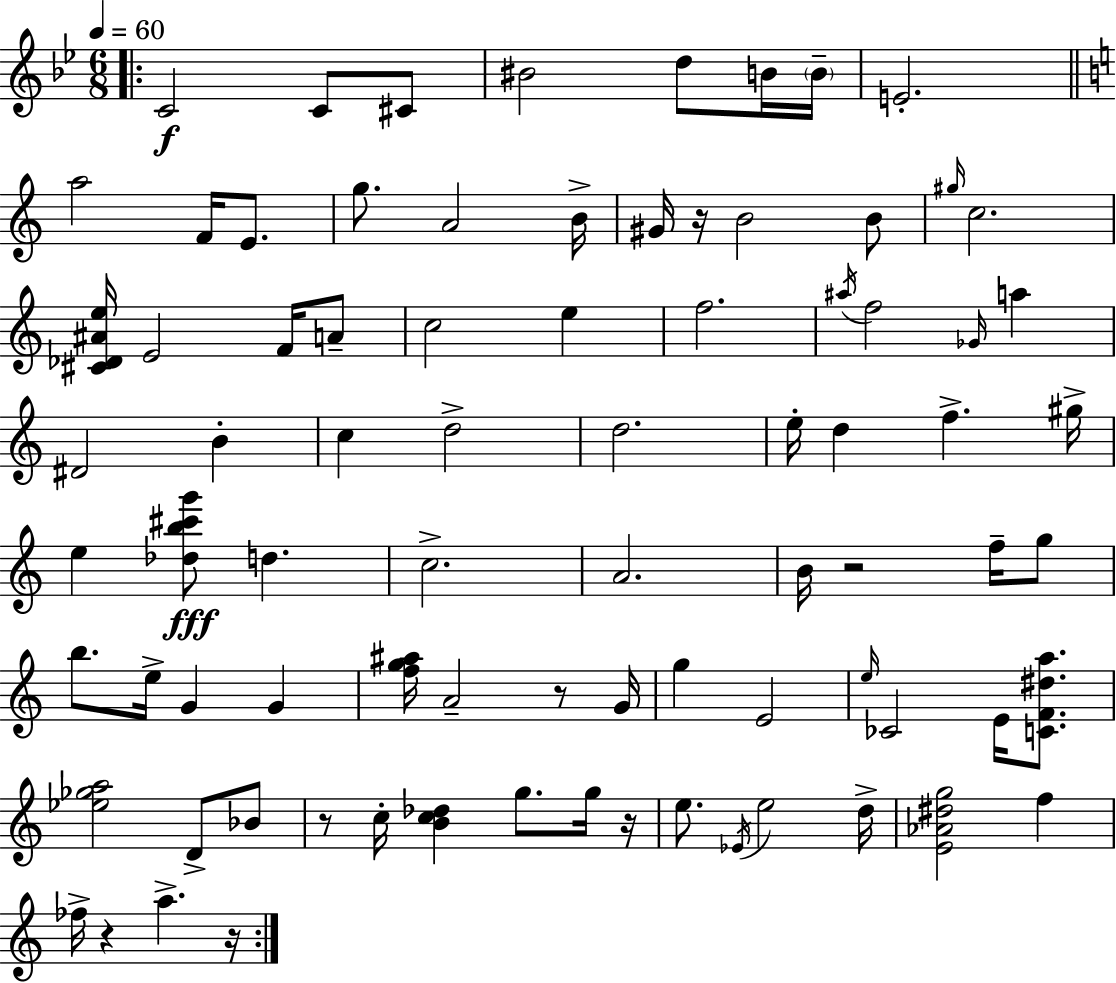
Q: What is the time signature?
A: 6/8